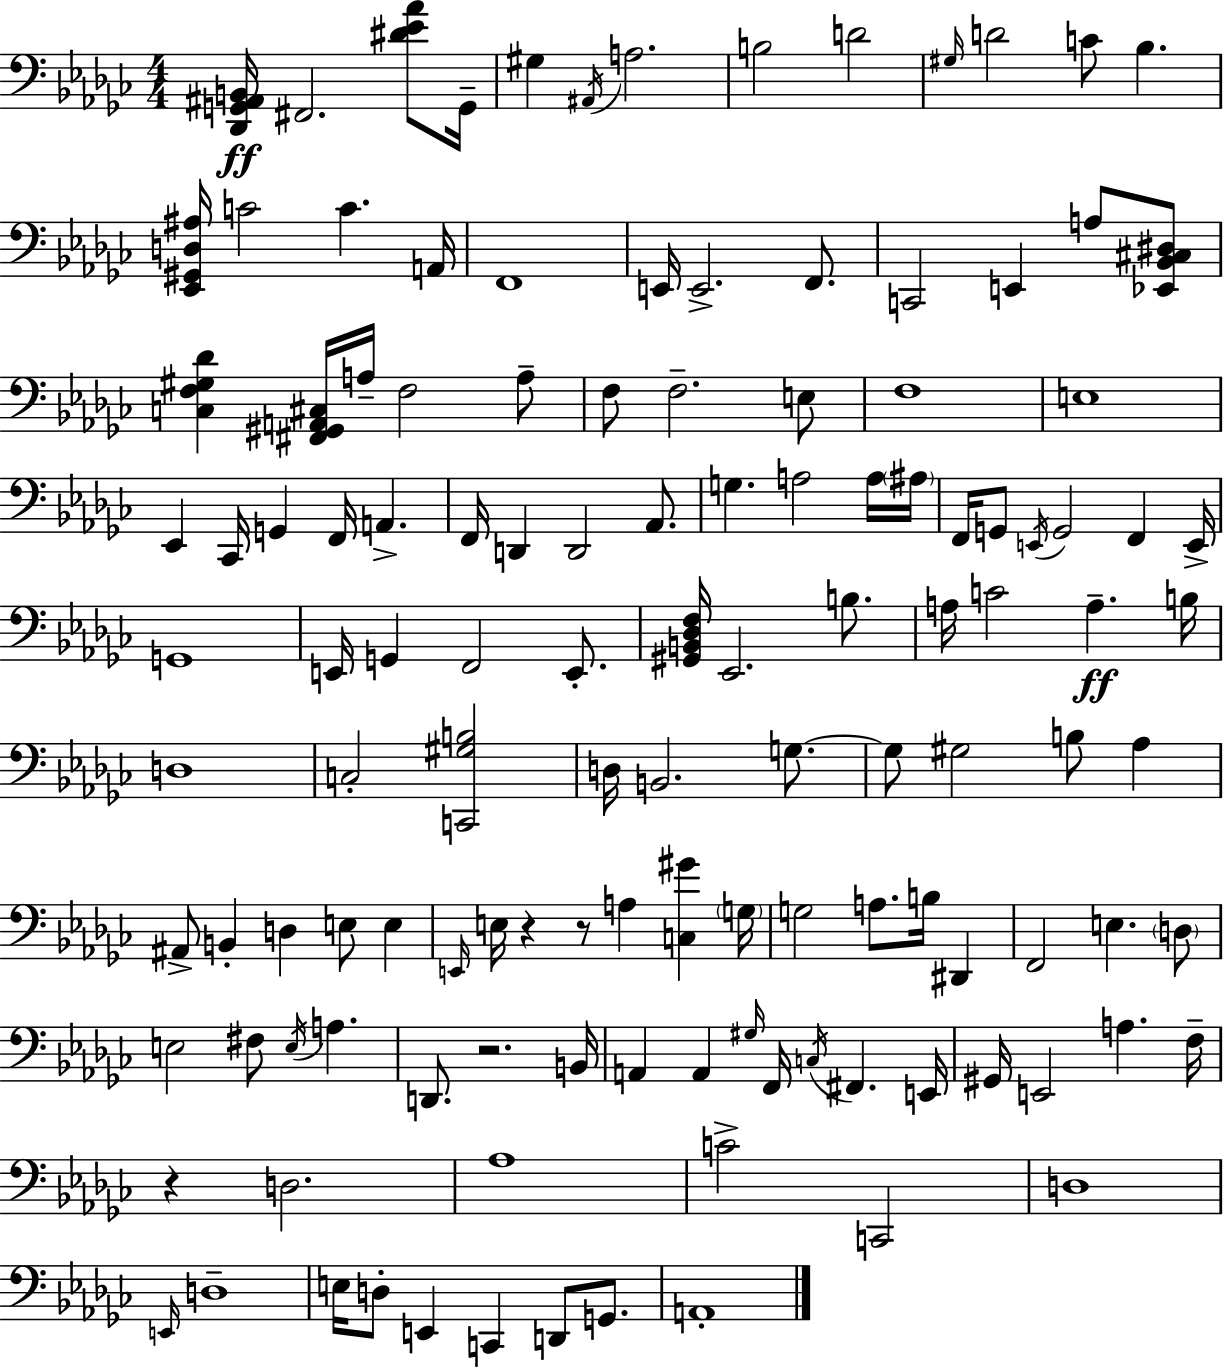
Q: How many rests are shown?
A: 4